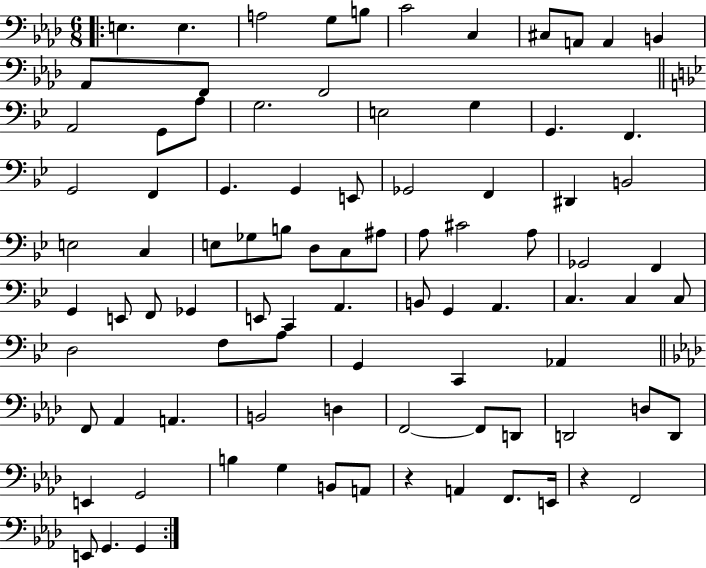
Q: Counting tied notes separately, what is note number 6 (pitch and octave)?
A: C4